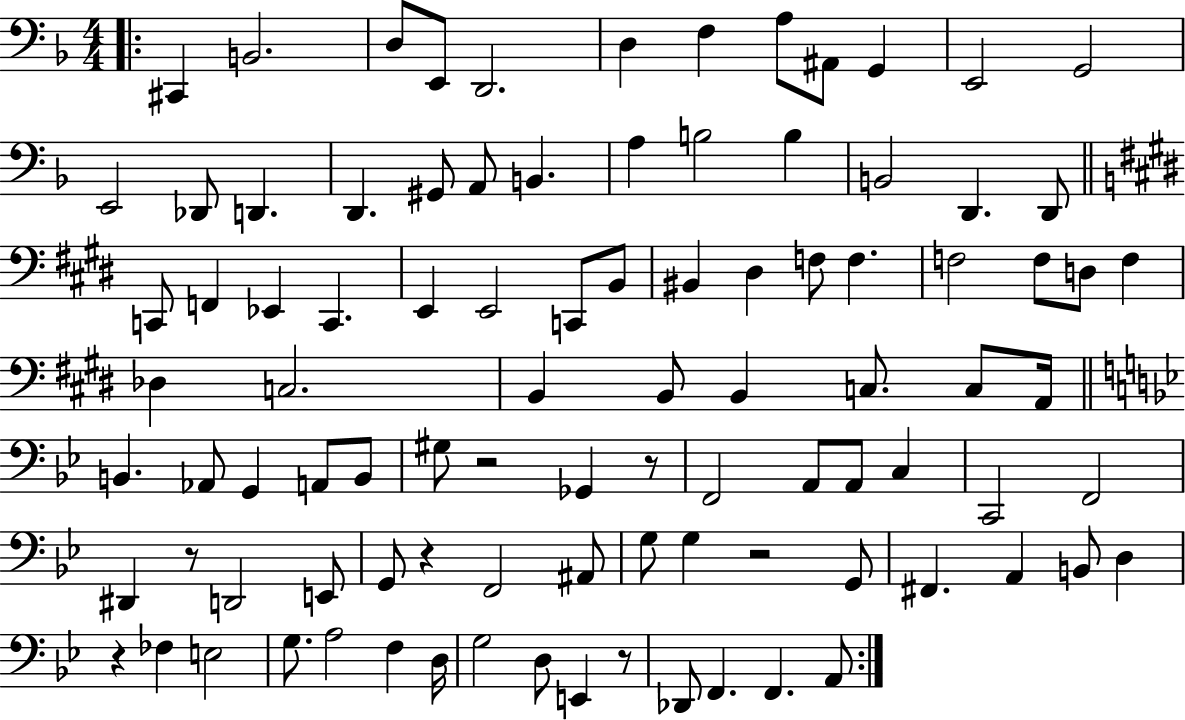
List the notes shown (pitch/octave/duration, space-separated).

C#2/q B2/h. D3/e E2/e D2/h. D3/q F3/q A3/e A#2/e G2/q E2/h G2/h E2/h Db2/e D2/q. D2/q. G#2/e A2/e B2/q. A3/q B3/h B3/q B2/h D2/q. D2/e C2/e F2/q Eb2/q C2/q. E2/q E2/h C2/e B2/e B#2/q D#3/q F3/e F3/q. F3/h F3/e D3/e F3/q Db3/q C3/h. B2/q B2/e B2/q C3/e. C3/e A2/s B2/q. Ab2/e G2/q A2/e B2/e G#3/e R/h Gb2/q R/e F2/h A2/e A2/e C3/q C2/h F2/h D#2/q R/e D2/h E2/e G2/e R/q F2/h A#2/e G3/e G3/q R/h G2/e F#2/q. A2/q B2/e D3/q R/q Fb3/q E3/h G3/e. A3/h F3/q D3/s G3/h D3/e E2/q R/e Db2/e F2/q. F2/q. A2/e